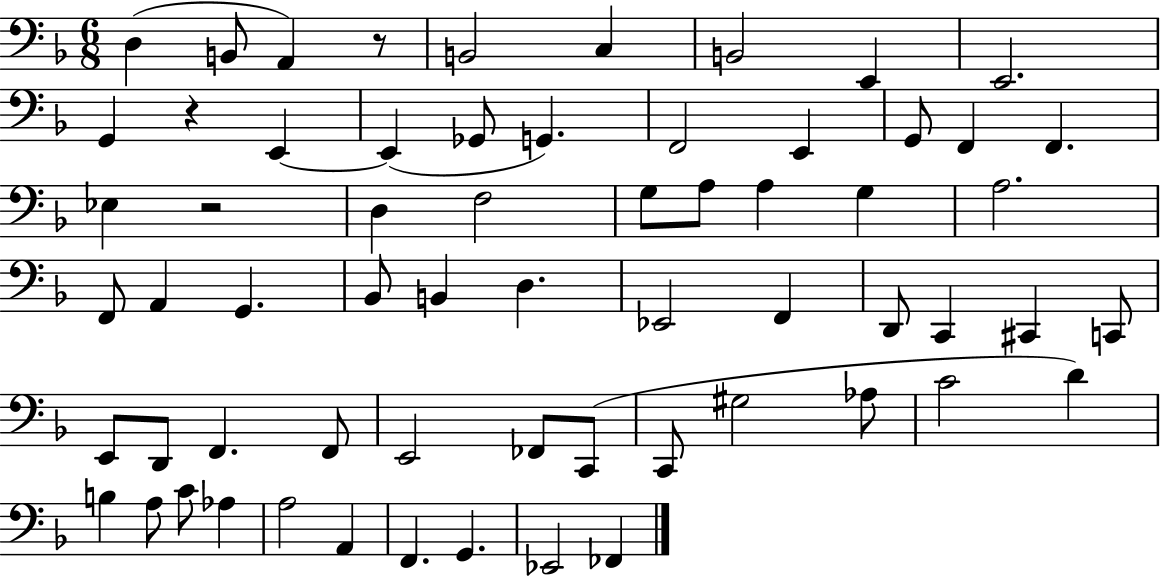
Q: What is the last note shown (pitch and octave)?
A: Fb2